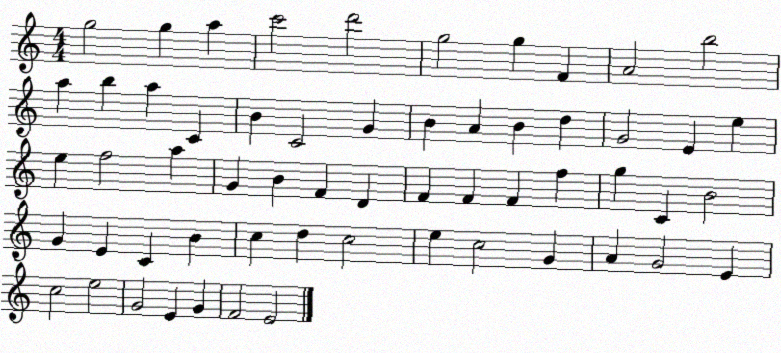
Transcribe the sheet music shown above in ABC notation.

X:1
T:
M:4/4
L:1/8
K:C
g4 g2 a2 | c'4 d'4 | g4 g2 F2 | A4 b4 |
a2 b2 a2 C2 | B2 C4 G2 | B2 A2 B2 d2 | G4 E2 e2 |
e2 f4 a2 | G2 B2 F2 D2 | F2 F2 F2 f2 | g2 C2 B4 |
G2 E2 C2 B2 | c2 d2 c4 | e2 c4 G2 | A2 G4 E2 |
c4 e4 | G4 E2 G2 | F4 E4 |]